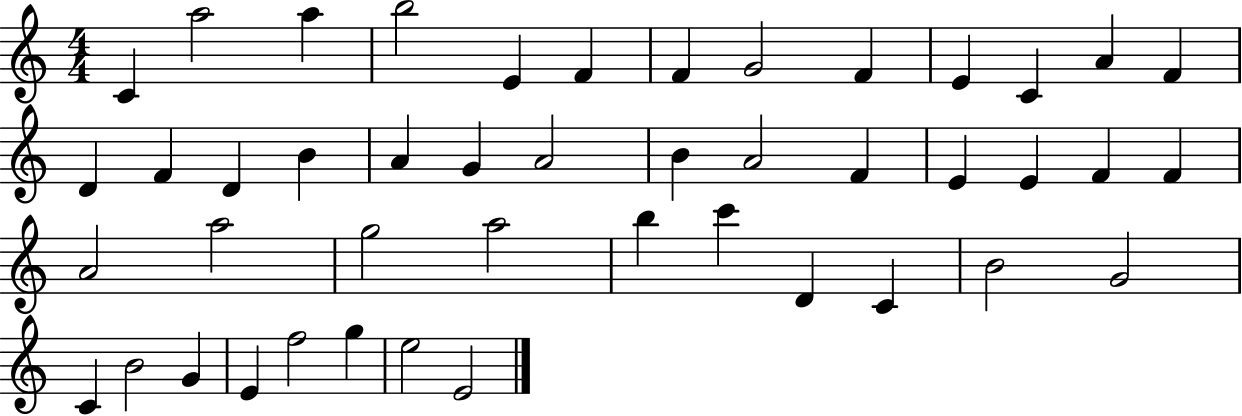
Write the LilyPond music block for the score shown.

{
  \clef treble
  \numericTimeSignature
  \time 4/4
  \key c \major
  c'4 a''2 a''4 | b''2 e'4 f'4 | f'4 g'2 f'4 | e'4 c'4 a'4 f'4 | \break d'4 f'4 d'4 b'4 | a'4 g'4 a'2 | b'4 a'2 f'4 | e'4 e'4 f'4 f'4 | \break a'2 a''2 | g''2 a''2 | b''4 c'''4 d'4 c'4 | b'2 g'2 | \break c'4 b'2 g'4 | e'4 f''2 g''4 | e''2 e'2 | \bar "|."
}